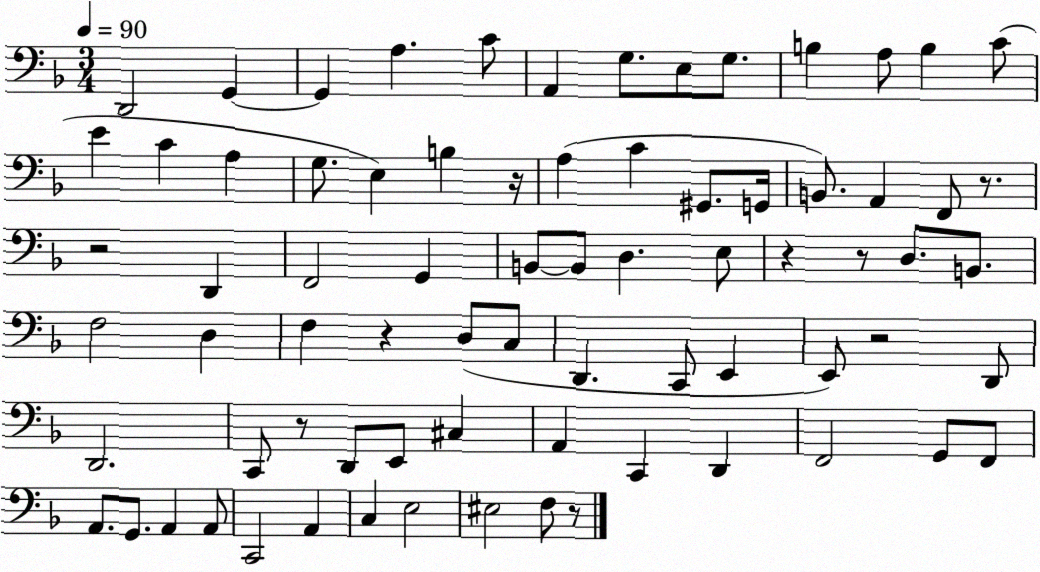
X:1
T:
M:3/4
L:1/8
Q:1/4=90
K:F clef=bass
D,,4 G,,2- | G,,2 A,3 C | A,,2 G,3/2 E, G,3/2 | =B,2 A, =B,2 (C |
E2 C2 A,2 | G,3/2 E,2) =B,2 z/2 | (A,2 C2 ^G,,3/2 =G,,/2 | =B,,3/2) A,,2 F,, z3/2 |
z4 D,,2 | F,,4 G,,2 | =B,,- =B,, D,3 E, | z2 z D,3/2 =B,,3/2 |
F,4 D,2 | F,2 z2 (D, C, | D,,3 C,, E,,2 | E,,) z4 D,, |
D,,6 | C,, z D,, E,, ^C,2 | A,,2 C,,2 D,,2 | F,,4 G,, F,, |
A,,3/2 G,,3/2 A,,2 A,, | C,,4 A,,2 | C,2 E,4 | ^E,4 F, z |]